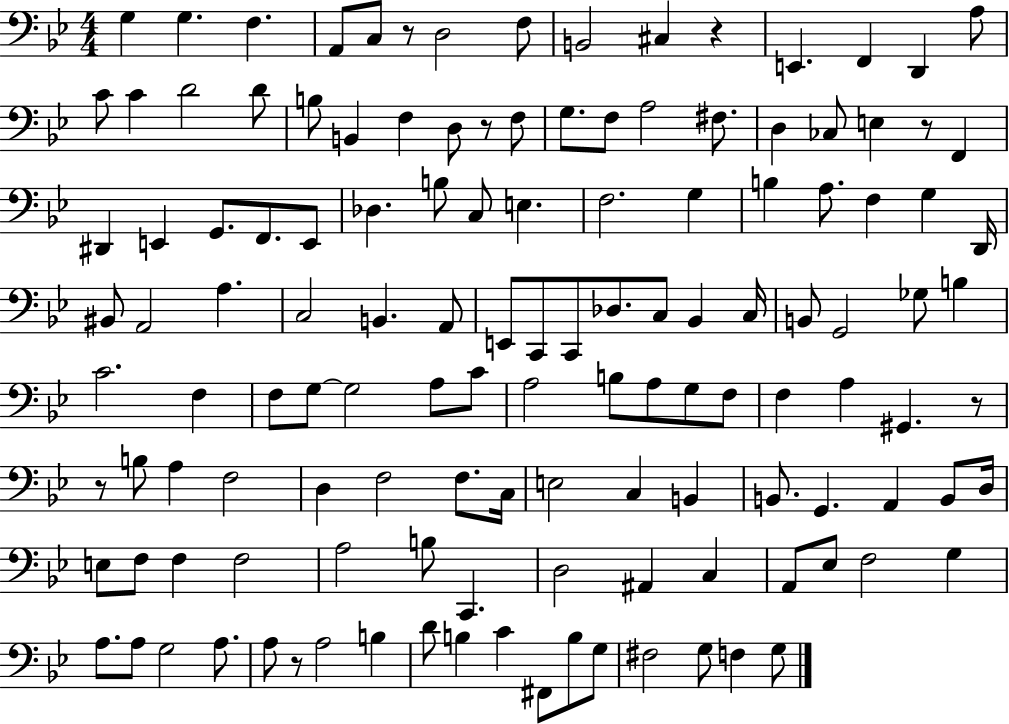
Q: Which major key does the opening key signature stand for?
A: Bb major